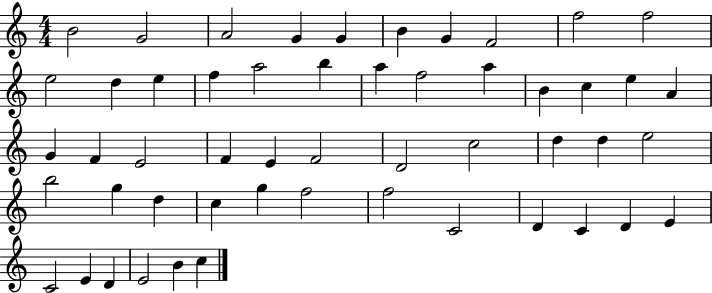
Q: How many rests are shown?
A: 0